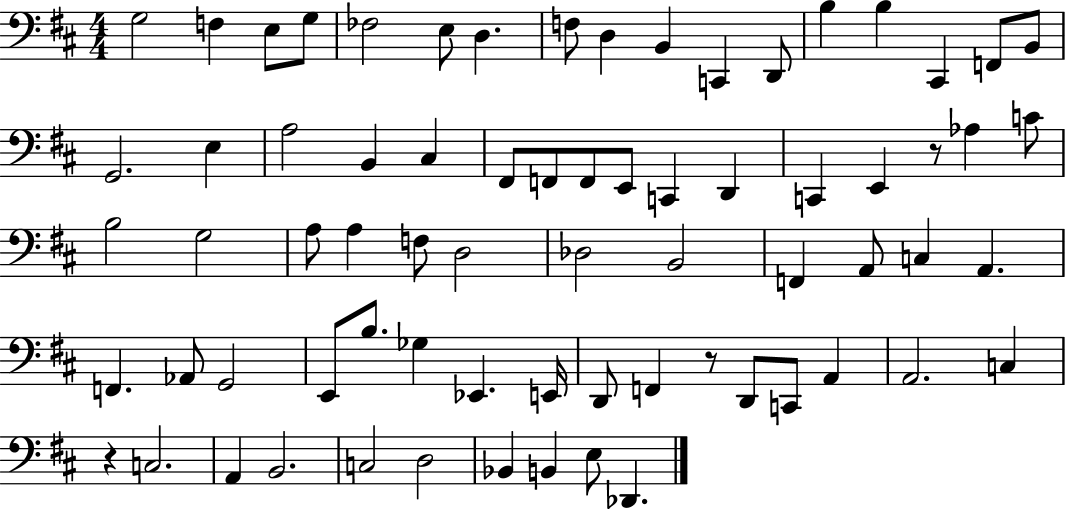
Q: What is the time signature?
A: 4/4